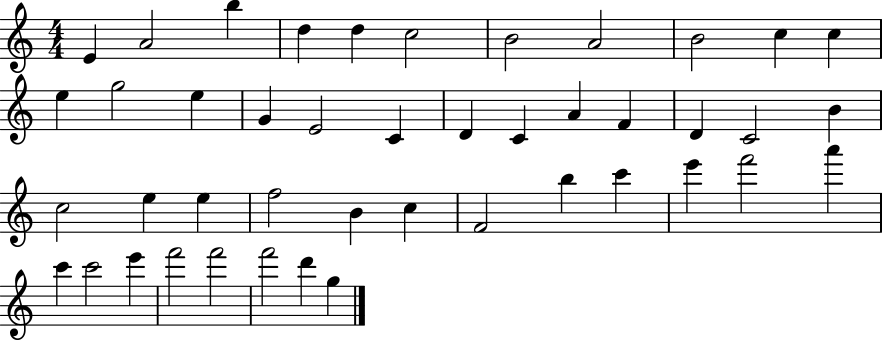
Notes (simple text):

E4/q A4/h B5/q D5/q D5/q C5/h B4/h A4/h B4/h C5/q C5/q E5/q G5/h E5/q G4/q E4/h C4/q D4/q C4/q A4/q F4/q D4/q C4/h B4/q C5/h E5/q E5/q F5/h B4/q C5/q F4/h B5/q C6/q E6/q F6/h A6/q C6/q C6/h E6/q F6/h F6/h F6/h D6/q G5/q